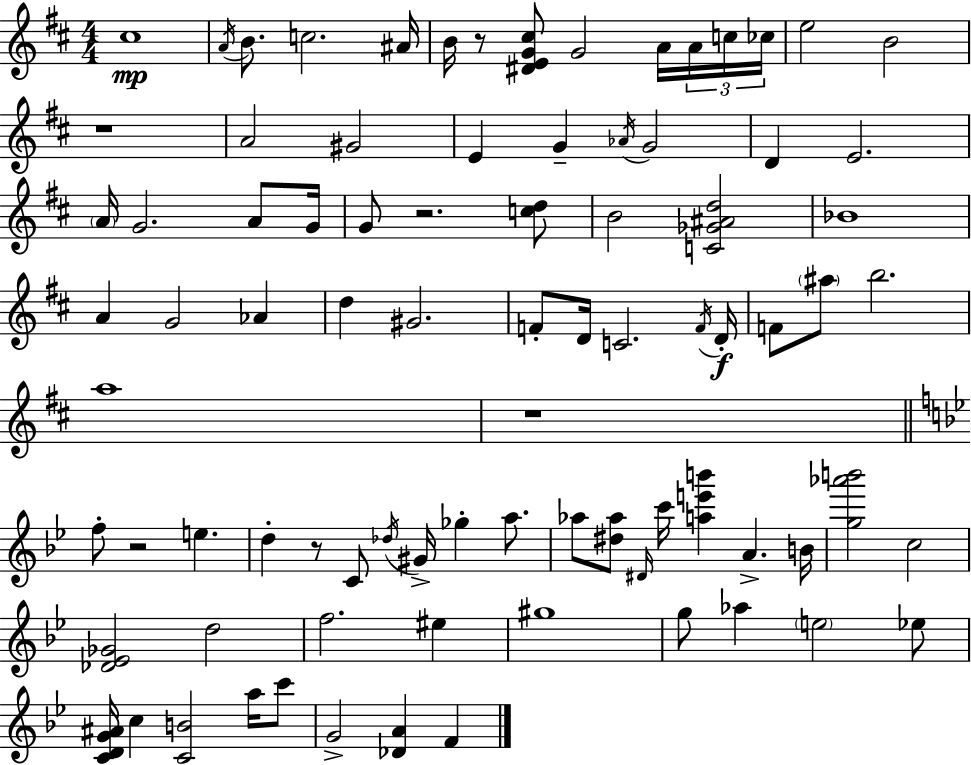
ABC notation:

X:1
T:
M:4/4
L:1/8
K:D
!mp!c8 | {/A/2} B3/2 =c6 ^A/2 | B/2 z [^DEGc] G4 A/2 (3A/2 =c/2 _c/2 | e4 B4 |
z8 | A4 ^G4 | E2 !tenuto!G2 {/_A/2} G4 | D2 E6 |
A/2 G6 A G/2 | G z6 [=cd] | B4 [=C_G^Ad]4 | _B8 |
A2 G4 _A2 | d2 ^G6 | .=F D/2 =C6 {/=F/2} !f!.D/2 | =F ^a b6 |
a8 | z8 ||
K:Bb
.f z4 =e3 | .d2 z C {/_d/2} !accent!^G/2 ._g2 a3/2 | _a [^d_a] {^D/2} c'/2 [=a=e'=b']2 !accent!=A3 =B/2 | [g_a'=b']4 c4 |
[_DE_G]4 =d4 | f6 ^e2 | ^g8 | g _a2 =e4 _e |
[CDG^A]/2 c2 [C=B]4 =a/2 c' | !accent!G4 [_DA]2 F2 |]